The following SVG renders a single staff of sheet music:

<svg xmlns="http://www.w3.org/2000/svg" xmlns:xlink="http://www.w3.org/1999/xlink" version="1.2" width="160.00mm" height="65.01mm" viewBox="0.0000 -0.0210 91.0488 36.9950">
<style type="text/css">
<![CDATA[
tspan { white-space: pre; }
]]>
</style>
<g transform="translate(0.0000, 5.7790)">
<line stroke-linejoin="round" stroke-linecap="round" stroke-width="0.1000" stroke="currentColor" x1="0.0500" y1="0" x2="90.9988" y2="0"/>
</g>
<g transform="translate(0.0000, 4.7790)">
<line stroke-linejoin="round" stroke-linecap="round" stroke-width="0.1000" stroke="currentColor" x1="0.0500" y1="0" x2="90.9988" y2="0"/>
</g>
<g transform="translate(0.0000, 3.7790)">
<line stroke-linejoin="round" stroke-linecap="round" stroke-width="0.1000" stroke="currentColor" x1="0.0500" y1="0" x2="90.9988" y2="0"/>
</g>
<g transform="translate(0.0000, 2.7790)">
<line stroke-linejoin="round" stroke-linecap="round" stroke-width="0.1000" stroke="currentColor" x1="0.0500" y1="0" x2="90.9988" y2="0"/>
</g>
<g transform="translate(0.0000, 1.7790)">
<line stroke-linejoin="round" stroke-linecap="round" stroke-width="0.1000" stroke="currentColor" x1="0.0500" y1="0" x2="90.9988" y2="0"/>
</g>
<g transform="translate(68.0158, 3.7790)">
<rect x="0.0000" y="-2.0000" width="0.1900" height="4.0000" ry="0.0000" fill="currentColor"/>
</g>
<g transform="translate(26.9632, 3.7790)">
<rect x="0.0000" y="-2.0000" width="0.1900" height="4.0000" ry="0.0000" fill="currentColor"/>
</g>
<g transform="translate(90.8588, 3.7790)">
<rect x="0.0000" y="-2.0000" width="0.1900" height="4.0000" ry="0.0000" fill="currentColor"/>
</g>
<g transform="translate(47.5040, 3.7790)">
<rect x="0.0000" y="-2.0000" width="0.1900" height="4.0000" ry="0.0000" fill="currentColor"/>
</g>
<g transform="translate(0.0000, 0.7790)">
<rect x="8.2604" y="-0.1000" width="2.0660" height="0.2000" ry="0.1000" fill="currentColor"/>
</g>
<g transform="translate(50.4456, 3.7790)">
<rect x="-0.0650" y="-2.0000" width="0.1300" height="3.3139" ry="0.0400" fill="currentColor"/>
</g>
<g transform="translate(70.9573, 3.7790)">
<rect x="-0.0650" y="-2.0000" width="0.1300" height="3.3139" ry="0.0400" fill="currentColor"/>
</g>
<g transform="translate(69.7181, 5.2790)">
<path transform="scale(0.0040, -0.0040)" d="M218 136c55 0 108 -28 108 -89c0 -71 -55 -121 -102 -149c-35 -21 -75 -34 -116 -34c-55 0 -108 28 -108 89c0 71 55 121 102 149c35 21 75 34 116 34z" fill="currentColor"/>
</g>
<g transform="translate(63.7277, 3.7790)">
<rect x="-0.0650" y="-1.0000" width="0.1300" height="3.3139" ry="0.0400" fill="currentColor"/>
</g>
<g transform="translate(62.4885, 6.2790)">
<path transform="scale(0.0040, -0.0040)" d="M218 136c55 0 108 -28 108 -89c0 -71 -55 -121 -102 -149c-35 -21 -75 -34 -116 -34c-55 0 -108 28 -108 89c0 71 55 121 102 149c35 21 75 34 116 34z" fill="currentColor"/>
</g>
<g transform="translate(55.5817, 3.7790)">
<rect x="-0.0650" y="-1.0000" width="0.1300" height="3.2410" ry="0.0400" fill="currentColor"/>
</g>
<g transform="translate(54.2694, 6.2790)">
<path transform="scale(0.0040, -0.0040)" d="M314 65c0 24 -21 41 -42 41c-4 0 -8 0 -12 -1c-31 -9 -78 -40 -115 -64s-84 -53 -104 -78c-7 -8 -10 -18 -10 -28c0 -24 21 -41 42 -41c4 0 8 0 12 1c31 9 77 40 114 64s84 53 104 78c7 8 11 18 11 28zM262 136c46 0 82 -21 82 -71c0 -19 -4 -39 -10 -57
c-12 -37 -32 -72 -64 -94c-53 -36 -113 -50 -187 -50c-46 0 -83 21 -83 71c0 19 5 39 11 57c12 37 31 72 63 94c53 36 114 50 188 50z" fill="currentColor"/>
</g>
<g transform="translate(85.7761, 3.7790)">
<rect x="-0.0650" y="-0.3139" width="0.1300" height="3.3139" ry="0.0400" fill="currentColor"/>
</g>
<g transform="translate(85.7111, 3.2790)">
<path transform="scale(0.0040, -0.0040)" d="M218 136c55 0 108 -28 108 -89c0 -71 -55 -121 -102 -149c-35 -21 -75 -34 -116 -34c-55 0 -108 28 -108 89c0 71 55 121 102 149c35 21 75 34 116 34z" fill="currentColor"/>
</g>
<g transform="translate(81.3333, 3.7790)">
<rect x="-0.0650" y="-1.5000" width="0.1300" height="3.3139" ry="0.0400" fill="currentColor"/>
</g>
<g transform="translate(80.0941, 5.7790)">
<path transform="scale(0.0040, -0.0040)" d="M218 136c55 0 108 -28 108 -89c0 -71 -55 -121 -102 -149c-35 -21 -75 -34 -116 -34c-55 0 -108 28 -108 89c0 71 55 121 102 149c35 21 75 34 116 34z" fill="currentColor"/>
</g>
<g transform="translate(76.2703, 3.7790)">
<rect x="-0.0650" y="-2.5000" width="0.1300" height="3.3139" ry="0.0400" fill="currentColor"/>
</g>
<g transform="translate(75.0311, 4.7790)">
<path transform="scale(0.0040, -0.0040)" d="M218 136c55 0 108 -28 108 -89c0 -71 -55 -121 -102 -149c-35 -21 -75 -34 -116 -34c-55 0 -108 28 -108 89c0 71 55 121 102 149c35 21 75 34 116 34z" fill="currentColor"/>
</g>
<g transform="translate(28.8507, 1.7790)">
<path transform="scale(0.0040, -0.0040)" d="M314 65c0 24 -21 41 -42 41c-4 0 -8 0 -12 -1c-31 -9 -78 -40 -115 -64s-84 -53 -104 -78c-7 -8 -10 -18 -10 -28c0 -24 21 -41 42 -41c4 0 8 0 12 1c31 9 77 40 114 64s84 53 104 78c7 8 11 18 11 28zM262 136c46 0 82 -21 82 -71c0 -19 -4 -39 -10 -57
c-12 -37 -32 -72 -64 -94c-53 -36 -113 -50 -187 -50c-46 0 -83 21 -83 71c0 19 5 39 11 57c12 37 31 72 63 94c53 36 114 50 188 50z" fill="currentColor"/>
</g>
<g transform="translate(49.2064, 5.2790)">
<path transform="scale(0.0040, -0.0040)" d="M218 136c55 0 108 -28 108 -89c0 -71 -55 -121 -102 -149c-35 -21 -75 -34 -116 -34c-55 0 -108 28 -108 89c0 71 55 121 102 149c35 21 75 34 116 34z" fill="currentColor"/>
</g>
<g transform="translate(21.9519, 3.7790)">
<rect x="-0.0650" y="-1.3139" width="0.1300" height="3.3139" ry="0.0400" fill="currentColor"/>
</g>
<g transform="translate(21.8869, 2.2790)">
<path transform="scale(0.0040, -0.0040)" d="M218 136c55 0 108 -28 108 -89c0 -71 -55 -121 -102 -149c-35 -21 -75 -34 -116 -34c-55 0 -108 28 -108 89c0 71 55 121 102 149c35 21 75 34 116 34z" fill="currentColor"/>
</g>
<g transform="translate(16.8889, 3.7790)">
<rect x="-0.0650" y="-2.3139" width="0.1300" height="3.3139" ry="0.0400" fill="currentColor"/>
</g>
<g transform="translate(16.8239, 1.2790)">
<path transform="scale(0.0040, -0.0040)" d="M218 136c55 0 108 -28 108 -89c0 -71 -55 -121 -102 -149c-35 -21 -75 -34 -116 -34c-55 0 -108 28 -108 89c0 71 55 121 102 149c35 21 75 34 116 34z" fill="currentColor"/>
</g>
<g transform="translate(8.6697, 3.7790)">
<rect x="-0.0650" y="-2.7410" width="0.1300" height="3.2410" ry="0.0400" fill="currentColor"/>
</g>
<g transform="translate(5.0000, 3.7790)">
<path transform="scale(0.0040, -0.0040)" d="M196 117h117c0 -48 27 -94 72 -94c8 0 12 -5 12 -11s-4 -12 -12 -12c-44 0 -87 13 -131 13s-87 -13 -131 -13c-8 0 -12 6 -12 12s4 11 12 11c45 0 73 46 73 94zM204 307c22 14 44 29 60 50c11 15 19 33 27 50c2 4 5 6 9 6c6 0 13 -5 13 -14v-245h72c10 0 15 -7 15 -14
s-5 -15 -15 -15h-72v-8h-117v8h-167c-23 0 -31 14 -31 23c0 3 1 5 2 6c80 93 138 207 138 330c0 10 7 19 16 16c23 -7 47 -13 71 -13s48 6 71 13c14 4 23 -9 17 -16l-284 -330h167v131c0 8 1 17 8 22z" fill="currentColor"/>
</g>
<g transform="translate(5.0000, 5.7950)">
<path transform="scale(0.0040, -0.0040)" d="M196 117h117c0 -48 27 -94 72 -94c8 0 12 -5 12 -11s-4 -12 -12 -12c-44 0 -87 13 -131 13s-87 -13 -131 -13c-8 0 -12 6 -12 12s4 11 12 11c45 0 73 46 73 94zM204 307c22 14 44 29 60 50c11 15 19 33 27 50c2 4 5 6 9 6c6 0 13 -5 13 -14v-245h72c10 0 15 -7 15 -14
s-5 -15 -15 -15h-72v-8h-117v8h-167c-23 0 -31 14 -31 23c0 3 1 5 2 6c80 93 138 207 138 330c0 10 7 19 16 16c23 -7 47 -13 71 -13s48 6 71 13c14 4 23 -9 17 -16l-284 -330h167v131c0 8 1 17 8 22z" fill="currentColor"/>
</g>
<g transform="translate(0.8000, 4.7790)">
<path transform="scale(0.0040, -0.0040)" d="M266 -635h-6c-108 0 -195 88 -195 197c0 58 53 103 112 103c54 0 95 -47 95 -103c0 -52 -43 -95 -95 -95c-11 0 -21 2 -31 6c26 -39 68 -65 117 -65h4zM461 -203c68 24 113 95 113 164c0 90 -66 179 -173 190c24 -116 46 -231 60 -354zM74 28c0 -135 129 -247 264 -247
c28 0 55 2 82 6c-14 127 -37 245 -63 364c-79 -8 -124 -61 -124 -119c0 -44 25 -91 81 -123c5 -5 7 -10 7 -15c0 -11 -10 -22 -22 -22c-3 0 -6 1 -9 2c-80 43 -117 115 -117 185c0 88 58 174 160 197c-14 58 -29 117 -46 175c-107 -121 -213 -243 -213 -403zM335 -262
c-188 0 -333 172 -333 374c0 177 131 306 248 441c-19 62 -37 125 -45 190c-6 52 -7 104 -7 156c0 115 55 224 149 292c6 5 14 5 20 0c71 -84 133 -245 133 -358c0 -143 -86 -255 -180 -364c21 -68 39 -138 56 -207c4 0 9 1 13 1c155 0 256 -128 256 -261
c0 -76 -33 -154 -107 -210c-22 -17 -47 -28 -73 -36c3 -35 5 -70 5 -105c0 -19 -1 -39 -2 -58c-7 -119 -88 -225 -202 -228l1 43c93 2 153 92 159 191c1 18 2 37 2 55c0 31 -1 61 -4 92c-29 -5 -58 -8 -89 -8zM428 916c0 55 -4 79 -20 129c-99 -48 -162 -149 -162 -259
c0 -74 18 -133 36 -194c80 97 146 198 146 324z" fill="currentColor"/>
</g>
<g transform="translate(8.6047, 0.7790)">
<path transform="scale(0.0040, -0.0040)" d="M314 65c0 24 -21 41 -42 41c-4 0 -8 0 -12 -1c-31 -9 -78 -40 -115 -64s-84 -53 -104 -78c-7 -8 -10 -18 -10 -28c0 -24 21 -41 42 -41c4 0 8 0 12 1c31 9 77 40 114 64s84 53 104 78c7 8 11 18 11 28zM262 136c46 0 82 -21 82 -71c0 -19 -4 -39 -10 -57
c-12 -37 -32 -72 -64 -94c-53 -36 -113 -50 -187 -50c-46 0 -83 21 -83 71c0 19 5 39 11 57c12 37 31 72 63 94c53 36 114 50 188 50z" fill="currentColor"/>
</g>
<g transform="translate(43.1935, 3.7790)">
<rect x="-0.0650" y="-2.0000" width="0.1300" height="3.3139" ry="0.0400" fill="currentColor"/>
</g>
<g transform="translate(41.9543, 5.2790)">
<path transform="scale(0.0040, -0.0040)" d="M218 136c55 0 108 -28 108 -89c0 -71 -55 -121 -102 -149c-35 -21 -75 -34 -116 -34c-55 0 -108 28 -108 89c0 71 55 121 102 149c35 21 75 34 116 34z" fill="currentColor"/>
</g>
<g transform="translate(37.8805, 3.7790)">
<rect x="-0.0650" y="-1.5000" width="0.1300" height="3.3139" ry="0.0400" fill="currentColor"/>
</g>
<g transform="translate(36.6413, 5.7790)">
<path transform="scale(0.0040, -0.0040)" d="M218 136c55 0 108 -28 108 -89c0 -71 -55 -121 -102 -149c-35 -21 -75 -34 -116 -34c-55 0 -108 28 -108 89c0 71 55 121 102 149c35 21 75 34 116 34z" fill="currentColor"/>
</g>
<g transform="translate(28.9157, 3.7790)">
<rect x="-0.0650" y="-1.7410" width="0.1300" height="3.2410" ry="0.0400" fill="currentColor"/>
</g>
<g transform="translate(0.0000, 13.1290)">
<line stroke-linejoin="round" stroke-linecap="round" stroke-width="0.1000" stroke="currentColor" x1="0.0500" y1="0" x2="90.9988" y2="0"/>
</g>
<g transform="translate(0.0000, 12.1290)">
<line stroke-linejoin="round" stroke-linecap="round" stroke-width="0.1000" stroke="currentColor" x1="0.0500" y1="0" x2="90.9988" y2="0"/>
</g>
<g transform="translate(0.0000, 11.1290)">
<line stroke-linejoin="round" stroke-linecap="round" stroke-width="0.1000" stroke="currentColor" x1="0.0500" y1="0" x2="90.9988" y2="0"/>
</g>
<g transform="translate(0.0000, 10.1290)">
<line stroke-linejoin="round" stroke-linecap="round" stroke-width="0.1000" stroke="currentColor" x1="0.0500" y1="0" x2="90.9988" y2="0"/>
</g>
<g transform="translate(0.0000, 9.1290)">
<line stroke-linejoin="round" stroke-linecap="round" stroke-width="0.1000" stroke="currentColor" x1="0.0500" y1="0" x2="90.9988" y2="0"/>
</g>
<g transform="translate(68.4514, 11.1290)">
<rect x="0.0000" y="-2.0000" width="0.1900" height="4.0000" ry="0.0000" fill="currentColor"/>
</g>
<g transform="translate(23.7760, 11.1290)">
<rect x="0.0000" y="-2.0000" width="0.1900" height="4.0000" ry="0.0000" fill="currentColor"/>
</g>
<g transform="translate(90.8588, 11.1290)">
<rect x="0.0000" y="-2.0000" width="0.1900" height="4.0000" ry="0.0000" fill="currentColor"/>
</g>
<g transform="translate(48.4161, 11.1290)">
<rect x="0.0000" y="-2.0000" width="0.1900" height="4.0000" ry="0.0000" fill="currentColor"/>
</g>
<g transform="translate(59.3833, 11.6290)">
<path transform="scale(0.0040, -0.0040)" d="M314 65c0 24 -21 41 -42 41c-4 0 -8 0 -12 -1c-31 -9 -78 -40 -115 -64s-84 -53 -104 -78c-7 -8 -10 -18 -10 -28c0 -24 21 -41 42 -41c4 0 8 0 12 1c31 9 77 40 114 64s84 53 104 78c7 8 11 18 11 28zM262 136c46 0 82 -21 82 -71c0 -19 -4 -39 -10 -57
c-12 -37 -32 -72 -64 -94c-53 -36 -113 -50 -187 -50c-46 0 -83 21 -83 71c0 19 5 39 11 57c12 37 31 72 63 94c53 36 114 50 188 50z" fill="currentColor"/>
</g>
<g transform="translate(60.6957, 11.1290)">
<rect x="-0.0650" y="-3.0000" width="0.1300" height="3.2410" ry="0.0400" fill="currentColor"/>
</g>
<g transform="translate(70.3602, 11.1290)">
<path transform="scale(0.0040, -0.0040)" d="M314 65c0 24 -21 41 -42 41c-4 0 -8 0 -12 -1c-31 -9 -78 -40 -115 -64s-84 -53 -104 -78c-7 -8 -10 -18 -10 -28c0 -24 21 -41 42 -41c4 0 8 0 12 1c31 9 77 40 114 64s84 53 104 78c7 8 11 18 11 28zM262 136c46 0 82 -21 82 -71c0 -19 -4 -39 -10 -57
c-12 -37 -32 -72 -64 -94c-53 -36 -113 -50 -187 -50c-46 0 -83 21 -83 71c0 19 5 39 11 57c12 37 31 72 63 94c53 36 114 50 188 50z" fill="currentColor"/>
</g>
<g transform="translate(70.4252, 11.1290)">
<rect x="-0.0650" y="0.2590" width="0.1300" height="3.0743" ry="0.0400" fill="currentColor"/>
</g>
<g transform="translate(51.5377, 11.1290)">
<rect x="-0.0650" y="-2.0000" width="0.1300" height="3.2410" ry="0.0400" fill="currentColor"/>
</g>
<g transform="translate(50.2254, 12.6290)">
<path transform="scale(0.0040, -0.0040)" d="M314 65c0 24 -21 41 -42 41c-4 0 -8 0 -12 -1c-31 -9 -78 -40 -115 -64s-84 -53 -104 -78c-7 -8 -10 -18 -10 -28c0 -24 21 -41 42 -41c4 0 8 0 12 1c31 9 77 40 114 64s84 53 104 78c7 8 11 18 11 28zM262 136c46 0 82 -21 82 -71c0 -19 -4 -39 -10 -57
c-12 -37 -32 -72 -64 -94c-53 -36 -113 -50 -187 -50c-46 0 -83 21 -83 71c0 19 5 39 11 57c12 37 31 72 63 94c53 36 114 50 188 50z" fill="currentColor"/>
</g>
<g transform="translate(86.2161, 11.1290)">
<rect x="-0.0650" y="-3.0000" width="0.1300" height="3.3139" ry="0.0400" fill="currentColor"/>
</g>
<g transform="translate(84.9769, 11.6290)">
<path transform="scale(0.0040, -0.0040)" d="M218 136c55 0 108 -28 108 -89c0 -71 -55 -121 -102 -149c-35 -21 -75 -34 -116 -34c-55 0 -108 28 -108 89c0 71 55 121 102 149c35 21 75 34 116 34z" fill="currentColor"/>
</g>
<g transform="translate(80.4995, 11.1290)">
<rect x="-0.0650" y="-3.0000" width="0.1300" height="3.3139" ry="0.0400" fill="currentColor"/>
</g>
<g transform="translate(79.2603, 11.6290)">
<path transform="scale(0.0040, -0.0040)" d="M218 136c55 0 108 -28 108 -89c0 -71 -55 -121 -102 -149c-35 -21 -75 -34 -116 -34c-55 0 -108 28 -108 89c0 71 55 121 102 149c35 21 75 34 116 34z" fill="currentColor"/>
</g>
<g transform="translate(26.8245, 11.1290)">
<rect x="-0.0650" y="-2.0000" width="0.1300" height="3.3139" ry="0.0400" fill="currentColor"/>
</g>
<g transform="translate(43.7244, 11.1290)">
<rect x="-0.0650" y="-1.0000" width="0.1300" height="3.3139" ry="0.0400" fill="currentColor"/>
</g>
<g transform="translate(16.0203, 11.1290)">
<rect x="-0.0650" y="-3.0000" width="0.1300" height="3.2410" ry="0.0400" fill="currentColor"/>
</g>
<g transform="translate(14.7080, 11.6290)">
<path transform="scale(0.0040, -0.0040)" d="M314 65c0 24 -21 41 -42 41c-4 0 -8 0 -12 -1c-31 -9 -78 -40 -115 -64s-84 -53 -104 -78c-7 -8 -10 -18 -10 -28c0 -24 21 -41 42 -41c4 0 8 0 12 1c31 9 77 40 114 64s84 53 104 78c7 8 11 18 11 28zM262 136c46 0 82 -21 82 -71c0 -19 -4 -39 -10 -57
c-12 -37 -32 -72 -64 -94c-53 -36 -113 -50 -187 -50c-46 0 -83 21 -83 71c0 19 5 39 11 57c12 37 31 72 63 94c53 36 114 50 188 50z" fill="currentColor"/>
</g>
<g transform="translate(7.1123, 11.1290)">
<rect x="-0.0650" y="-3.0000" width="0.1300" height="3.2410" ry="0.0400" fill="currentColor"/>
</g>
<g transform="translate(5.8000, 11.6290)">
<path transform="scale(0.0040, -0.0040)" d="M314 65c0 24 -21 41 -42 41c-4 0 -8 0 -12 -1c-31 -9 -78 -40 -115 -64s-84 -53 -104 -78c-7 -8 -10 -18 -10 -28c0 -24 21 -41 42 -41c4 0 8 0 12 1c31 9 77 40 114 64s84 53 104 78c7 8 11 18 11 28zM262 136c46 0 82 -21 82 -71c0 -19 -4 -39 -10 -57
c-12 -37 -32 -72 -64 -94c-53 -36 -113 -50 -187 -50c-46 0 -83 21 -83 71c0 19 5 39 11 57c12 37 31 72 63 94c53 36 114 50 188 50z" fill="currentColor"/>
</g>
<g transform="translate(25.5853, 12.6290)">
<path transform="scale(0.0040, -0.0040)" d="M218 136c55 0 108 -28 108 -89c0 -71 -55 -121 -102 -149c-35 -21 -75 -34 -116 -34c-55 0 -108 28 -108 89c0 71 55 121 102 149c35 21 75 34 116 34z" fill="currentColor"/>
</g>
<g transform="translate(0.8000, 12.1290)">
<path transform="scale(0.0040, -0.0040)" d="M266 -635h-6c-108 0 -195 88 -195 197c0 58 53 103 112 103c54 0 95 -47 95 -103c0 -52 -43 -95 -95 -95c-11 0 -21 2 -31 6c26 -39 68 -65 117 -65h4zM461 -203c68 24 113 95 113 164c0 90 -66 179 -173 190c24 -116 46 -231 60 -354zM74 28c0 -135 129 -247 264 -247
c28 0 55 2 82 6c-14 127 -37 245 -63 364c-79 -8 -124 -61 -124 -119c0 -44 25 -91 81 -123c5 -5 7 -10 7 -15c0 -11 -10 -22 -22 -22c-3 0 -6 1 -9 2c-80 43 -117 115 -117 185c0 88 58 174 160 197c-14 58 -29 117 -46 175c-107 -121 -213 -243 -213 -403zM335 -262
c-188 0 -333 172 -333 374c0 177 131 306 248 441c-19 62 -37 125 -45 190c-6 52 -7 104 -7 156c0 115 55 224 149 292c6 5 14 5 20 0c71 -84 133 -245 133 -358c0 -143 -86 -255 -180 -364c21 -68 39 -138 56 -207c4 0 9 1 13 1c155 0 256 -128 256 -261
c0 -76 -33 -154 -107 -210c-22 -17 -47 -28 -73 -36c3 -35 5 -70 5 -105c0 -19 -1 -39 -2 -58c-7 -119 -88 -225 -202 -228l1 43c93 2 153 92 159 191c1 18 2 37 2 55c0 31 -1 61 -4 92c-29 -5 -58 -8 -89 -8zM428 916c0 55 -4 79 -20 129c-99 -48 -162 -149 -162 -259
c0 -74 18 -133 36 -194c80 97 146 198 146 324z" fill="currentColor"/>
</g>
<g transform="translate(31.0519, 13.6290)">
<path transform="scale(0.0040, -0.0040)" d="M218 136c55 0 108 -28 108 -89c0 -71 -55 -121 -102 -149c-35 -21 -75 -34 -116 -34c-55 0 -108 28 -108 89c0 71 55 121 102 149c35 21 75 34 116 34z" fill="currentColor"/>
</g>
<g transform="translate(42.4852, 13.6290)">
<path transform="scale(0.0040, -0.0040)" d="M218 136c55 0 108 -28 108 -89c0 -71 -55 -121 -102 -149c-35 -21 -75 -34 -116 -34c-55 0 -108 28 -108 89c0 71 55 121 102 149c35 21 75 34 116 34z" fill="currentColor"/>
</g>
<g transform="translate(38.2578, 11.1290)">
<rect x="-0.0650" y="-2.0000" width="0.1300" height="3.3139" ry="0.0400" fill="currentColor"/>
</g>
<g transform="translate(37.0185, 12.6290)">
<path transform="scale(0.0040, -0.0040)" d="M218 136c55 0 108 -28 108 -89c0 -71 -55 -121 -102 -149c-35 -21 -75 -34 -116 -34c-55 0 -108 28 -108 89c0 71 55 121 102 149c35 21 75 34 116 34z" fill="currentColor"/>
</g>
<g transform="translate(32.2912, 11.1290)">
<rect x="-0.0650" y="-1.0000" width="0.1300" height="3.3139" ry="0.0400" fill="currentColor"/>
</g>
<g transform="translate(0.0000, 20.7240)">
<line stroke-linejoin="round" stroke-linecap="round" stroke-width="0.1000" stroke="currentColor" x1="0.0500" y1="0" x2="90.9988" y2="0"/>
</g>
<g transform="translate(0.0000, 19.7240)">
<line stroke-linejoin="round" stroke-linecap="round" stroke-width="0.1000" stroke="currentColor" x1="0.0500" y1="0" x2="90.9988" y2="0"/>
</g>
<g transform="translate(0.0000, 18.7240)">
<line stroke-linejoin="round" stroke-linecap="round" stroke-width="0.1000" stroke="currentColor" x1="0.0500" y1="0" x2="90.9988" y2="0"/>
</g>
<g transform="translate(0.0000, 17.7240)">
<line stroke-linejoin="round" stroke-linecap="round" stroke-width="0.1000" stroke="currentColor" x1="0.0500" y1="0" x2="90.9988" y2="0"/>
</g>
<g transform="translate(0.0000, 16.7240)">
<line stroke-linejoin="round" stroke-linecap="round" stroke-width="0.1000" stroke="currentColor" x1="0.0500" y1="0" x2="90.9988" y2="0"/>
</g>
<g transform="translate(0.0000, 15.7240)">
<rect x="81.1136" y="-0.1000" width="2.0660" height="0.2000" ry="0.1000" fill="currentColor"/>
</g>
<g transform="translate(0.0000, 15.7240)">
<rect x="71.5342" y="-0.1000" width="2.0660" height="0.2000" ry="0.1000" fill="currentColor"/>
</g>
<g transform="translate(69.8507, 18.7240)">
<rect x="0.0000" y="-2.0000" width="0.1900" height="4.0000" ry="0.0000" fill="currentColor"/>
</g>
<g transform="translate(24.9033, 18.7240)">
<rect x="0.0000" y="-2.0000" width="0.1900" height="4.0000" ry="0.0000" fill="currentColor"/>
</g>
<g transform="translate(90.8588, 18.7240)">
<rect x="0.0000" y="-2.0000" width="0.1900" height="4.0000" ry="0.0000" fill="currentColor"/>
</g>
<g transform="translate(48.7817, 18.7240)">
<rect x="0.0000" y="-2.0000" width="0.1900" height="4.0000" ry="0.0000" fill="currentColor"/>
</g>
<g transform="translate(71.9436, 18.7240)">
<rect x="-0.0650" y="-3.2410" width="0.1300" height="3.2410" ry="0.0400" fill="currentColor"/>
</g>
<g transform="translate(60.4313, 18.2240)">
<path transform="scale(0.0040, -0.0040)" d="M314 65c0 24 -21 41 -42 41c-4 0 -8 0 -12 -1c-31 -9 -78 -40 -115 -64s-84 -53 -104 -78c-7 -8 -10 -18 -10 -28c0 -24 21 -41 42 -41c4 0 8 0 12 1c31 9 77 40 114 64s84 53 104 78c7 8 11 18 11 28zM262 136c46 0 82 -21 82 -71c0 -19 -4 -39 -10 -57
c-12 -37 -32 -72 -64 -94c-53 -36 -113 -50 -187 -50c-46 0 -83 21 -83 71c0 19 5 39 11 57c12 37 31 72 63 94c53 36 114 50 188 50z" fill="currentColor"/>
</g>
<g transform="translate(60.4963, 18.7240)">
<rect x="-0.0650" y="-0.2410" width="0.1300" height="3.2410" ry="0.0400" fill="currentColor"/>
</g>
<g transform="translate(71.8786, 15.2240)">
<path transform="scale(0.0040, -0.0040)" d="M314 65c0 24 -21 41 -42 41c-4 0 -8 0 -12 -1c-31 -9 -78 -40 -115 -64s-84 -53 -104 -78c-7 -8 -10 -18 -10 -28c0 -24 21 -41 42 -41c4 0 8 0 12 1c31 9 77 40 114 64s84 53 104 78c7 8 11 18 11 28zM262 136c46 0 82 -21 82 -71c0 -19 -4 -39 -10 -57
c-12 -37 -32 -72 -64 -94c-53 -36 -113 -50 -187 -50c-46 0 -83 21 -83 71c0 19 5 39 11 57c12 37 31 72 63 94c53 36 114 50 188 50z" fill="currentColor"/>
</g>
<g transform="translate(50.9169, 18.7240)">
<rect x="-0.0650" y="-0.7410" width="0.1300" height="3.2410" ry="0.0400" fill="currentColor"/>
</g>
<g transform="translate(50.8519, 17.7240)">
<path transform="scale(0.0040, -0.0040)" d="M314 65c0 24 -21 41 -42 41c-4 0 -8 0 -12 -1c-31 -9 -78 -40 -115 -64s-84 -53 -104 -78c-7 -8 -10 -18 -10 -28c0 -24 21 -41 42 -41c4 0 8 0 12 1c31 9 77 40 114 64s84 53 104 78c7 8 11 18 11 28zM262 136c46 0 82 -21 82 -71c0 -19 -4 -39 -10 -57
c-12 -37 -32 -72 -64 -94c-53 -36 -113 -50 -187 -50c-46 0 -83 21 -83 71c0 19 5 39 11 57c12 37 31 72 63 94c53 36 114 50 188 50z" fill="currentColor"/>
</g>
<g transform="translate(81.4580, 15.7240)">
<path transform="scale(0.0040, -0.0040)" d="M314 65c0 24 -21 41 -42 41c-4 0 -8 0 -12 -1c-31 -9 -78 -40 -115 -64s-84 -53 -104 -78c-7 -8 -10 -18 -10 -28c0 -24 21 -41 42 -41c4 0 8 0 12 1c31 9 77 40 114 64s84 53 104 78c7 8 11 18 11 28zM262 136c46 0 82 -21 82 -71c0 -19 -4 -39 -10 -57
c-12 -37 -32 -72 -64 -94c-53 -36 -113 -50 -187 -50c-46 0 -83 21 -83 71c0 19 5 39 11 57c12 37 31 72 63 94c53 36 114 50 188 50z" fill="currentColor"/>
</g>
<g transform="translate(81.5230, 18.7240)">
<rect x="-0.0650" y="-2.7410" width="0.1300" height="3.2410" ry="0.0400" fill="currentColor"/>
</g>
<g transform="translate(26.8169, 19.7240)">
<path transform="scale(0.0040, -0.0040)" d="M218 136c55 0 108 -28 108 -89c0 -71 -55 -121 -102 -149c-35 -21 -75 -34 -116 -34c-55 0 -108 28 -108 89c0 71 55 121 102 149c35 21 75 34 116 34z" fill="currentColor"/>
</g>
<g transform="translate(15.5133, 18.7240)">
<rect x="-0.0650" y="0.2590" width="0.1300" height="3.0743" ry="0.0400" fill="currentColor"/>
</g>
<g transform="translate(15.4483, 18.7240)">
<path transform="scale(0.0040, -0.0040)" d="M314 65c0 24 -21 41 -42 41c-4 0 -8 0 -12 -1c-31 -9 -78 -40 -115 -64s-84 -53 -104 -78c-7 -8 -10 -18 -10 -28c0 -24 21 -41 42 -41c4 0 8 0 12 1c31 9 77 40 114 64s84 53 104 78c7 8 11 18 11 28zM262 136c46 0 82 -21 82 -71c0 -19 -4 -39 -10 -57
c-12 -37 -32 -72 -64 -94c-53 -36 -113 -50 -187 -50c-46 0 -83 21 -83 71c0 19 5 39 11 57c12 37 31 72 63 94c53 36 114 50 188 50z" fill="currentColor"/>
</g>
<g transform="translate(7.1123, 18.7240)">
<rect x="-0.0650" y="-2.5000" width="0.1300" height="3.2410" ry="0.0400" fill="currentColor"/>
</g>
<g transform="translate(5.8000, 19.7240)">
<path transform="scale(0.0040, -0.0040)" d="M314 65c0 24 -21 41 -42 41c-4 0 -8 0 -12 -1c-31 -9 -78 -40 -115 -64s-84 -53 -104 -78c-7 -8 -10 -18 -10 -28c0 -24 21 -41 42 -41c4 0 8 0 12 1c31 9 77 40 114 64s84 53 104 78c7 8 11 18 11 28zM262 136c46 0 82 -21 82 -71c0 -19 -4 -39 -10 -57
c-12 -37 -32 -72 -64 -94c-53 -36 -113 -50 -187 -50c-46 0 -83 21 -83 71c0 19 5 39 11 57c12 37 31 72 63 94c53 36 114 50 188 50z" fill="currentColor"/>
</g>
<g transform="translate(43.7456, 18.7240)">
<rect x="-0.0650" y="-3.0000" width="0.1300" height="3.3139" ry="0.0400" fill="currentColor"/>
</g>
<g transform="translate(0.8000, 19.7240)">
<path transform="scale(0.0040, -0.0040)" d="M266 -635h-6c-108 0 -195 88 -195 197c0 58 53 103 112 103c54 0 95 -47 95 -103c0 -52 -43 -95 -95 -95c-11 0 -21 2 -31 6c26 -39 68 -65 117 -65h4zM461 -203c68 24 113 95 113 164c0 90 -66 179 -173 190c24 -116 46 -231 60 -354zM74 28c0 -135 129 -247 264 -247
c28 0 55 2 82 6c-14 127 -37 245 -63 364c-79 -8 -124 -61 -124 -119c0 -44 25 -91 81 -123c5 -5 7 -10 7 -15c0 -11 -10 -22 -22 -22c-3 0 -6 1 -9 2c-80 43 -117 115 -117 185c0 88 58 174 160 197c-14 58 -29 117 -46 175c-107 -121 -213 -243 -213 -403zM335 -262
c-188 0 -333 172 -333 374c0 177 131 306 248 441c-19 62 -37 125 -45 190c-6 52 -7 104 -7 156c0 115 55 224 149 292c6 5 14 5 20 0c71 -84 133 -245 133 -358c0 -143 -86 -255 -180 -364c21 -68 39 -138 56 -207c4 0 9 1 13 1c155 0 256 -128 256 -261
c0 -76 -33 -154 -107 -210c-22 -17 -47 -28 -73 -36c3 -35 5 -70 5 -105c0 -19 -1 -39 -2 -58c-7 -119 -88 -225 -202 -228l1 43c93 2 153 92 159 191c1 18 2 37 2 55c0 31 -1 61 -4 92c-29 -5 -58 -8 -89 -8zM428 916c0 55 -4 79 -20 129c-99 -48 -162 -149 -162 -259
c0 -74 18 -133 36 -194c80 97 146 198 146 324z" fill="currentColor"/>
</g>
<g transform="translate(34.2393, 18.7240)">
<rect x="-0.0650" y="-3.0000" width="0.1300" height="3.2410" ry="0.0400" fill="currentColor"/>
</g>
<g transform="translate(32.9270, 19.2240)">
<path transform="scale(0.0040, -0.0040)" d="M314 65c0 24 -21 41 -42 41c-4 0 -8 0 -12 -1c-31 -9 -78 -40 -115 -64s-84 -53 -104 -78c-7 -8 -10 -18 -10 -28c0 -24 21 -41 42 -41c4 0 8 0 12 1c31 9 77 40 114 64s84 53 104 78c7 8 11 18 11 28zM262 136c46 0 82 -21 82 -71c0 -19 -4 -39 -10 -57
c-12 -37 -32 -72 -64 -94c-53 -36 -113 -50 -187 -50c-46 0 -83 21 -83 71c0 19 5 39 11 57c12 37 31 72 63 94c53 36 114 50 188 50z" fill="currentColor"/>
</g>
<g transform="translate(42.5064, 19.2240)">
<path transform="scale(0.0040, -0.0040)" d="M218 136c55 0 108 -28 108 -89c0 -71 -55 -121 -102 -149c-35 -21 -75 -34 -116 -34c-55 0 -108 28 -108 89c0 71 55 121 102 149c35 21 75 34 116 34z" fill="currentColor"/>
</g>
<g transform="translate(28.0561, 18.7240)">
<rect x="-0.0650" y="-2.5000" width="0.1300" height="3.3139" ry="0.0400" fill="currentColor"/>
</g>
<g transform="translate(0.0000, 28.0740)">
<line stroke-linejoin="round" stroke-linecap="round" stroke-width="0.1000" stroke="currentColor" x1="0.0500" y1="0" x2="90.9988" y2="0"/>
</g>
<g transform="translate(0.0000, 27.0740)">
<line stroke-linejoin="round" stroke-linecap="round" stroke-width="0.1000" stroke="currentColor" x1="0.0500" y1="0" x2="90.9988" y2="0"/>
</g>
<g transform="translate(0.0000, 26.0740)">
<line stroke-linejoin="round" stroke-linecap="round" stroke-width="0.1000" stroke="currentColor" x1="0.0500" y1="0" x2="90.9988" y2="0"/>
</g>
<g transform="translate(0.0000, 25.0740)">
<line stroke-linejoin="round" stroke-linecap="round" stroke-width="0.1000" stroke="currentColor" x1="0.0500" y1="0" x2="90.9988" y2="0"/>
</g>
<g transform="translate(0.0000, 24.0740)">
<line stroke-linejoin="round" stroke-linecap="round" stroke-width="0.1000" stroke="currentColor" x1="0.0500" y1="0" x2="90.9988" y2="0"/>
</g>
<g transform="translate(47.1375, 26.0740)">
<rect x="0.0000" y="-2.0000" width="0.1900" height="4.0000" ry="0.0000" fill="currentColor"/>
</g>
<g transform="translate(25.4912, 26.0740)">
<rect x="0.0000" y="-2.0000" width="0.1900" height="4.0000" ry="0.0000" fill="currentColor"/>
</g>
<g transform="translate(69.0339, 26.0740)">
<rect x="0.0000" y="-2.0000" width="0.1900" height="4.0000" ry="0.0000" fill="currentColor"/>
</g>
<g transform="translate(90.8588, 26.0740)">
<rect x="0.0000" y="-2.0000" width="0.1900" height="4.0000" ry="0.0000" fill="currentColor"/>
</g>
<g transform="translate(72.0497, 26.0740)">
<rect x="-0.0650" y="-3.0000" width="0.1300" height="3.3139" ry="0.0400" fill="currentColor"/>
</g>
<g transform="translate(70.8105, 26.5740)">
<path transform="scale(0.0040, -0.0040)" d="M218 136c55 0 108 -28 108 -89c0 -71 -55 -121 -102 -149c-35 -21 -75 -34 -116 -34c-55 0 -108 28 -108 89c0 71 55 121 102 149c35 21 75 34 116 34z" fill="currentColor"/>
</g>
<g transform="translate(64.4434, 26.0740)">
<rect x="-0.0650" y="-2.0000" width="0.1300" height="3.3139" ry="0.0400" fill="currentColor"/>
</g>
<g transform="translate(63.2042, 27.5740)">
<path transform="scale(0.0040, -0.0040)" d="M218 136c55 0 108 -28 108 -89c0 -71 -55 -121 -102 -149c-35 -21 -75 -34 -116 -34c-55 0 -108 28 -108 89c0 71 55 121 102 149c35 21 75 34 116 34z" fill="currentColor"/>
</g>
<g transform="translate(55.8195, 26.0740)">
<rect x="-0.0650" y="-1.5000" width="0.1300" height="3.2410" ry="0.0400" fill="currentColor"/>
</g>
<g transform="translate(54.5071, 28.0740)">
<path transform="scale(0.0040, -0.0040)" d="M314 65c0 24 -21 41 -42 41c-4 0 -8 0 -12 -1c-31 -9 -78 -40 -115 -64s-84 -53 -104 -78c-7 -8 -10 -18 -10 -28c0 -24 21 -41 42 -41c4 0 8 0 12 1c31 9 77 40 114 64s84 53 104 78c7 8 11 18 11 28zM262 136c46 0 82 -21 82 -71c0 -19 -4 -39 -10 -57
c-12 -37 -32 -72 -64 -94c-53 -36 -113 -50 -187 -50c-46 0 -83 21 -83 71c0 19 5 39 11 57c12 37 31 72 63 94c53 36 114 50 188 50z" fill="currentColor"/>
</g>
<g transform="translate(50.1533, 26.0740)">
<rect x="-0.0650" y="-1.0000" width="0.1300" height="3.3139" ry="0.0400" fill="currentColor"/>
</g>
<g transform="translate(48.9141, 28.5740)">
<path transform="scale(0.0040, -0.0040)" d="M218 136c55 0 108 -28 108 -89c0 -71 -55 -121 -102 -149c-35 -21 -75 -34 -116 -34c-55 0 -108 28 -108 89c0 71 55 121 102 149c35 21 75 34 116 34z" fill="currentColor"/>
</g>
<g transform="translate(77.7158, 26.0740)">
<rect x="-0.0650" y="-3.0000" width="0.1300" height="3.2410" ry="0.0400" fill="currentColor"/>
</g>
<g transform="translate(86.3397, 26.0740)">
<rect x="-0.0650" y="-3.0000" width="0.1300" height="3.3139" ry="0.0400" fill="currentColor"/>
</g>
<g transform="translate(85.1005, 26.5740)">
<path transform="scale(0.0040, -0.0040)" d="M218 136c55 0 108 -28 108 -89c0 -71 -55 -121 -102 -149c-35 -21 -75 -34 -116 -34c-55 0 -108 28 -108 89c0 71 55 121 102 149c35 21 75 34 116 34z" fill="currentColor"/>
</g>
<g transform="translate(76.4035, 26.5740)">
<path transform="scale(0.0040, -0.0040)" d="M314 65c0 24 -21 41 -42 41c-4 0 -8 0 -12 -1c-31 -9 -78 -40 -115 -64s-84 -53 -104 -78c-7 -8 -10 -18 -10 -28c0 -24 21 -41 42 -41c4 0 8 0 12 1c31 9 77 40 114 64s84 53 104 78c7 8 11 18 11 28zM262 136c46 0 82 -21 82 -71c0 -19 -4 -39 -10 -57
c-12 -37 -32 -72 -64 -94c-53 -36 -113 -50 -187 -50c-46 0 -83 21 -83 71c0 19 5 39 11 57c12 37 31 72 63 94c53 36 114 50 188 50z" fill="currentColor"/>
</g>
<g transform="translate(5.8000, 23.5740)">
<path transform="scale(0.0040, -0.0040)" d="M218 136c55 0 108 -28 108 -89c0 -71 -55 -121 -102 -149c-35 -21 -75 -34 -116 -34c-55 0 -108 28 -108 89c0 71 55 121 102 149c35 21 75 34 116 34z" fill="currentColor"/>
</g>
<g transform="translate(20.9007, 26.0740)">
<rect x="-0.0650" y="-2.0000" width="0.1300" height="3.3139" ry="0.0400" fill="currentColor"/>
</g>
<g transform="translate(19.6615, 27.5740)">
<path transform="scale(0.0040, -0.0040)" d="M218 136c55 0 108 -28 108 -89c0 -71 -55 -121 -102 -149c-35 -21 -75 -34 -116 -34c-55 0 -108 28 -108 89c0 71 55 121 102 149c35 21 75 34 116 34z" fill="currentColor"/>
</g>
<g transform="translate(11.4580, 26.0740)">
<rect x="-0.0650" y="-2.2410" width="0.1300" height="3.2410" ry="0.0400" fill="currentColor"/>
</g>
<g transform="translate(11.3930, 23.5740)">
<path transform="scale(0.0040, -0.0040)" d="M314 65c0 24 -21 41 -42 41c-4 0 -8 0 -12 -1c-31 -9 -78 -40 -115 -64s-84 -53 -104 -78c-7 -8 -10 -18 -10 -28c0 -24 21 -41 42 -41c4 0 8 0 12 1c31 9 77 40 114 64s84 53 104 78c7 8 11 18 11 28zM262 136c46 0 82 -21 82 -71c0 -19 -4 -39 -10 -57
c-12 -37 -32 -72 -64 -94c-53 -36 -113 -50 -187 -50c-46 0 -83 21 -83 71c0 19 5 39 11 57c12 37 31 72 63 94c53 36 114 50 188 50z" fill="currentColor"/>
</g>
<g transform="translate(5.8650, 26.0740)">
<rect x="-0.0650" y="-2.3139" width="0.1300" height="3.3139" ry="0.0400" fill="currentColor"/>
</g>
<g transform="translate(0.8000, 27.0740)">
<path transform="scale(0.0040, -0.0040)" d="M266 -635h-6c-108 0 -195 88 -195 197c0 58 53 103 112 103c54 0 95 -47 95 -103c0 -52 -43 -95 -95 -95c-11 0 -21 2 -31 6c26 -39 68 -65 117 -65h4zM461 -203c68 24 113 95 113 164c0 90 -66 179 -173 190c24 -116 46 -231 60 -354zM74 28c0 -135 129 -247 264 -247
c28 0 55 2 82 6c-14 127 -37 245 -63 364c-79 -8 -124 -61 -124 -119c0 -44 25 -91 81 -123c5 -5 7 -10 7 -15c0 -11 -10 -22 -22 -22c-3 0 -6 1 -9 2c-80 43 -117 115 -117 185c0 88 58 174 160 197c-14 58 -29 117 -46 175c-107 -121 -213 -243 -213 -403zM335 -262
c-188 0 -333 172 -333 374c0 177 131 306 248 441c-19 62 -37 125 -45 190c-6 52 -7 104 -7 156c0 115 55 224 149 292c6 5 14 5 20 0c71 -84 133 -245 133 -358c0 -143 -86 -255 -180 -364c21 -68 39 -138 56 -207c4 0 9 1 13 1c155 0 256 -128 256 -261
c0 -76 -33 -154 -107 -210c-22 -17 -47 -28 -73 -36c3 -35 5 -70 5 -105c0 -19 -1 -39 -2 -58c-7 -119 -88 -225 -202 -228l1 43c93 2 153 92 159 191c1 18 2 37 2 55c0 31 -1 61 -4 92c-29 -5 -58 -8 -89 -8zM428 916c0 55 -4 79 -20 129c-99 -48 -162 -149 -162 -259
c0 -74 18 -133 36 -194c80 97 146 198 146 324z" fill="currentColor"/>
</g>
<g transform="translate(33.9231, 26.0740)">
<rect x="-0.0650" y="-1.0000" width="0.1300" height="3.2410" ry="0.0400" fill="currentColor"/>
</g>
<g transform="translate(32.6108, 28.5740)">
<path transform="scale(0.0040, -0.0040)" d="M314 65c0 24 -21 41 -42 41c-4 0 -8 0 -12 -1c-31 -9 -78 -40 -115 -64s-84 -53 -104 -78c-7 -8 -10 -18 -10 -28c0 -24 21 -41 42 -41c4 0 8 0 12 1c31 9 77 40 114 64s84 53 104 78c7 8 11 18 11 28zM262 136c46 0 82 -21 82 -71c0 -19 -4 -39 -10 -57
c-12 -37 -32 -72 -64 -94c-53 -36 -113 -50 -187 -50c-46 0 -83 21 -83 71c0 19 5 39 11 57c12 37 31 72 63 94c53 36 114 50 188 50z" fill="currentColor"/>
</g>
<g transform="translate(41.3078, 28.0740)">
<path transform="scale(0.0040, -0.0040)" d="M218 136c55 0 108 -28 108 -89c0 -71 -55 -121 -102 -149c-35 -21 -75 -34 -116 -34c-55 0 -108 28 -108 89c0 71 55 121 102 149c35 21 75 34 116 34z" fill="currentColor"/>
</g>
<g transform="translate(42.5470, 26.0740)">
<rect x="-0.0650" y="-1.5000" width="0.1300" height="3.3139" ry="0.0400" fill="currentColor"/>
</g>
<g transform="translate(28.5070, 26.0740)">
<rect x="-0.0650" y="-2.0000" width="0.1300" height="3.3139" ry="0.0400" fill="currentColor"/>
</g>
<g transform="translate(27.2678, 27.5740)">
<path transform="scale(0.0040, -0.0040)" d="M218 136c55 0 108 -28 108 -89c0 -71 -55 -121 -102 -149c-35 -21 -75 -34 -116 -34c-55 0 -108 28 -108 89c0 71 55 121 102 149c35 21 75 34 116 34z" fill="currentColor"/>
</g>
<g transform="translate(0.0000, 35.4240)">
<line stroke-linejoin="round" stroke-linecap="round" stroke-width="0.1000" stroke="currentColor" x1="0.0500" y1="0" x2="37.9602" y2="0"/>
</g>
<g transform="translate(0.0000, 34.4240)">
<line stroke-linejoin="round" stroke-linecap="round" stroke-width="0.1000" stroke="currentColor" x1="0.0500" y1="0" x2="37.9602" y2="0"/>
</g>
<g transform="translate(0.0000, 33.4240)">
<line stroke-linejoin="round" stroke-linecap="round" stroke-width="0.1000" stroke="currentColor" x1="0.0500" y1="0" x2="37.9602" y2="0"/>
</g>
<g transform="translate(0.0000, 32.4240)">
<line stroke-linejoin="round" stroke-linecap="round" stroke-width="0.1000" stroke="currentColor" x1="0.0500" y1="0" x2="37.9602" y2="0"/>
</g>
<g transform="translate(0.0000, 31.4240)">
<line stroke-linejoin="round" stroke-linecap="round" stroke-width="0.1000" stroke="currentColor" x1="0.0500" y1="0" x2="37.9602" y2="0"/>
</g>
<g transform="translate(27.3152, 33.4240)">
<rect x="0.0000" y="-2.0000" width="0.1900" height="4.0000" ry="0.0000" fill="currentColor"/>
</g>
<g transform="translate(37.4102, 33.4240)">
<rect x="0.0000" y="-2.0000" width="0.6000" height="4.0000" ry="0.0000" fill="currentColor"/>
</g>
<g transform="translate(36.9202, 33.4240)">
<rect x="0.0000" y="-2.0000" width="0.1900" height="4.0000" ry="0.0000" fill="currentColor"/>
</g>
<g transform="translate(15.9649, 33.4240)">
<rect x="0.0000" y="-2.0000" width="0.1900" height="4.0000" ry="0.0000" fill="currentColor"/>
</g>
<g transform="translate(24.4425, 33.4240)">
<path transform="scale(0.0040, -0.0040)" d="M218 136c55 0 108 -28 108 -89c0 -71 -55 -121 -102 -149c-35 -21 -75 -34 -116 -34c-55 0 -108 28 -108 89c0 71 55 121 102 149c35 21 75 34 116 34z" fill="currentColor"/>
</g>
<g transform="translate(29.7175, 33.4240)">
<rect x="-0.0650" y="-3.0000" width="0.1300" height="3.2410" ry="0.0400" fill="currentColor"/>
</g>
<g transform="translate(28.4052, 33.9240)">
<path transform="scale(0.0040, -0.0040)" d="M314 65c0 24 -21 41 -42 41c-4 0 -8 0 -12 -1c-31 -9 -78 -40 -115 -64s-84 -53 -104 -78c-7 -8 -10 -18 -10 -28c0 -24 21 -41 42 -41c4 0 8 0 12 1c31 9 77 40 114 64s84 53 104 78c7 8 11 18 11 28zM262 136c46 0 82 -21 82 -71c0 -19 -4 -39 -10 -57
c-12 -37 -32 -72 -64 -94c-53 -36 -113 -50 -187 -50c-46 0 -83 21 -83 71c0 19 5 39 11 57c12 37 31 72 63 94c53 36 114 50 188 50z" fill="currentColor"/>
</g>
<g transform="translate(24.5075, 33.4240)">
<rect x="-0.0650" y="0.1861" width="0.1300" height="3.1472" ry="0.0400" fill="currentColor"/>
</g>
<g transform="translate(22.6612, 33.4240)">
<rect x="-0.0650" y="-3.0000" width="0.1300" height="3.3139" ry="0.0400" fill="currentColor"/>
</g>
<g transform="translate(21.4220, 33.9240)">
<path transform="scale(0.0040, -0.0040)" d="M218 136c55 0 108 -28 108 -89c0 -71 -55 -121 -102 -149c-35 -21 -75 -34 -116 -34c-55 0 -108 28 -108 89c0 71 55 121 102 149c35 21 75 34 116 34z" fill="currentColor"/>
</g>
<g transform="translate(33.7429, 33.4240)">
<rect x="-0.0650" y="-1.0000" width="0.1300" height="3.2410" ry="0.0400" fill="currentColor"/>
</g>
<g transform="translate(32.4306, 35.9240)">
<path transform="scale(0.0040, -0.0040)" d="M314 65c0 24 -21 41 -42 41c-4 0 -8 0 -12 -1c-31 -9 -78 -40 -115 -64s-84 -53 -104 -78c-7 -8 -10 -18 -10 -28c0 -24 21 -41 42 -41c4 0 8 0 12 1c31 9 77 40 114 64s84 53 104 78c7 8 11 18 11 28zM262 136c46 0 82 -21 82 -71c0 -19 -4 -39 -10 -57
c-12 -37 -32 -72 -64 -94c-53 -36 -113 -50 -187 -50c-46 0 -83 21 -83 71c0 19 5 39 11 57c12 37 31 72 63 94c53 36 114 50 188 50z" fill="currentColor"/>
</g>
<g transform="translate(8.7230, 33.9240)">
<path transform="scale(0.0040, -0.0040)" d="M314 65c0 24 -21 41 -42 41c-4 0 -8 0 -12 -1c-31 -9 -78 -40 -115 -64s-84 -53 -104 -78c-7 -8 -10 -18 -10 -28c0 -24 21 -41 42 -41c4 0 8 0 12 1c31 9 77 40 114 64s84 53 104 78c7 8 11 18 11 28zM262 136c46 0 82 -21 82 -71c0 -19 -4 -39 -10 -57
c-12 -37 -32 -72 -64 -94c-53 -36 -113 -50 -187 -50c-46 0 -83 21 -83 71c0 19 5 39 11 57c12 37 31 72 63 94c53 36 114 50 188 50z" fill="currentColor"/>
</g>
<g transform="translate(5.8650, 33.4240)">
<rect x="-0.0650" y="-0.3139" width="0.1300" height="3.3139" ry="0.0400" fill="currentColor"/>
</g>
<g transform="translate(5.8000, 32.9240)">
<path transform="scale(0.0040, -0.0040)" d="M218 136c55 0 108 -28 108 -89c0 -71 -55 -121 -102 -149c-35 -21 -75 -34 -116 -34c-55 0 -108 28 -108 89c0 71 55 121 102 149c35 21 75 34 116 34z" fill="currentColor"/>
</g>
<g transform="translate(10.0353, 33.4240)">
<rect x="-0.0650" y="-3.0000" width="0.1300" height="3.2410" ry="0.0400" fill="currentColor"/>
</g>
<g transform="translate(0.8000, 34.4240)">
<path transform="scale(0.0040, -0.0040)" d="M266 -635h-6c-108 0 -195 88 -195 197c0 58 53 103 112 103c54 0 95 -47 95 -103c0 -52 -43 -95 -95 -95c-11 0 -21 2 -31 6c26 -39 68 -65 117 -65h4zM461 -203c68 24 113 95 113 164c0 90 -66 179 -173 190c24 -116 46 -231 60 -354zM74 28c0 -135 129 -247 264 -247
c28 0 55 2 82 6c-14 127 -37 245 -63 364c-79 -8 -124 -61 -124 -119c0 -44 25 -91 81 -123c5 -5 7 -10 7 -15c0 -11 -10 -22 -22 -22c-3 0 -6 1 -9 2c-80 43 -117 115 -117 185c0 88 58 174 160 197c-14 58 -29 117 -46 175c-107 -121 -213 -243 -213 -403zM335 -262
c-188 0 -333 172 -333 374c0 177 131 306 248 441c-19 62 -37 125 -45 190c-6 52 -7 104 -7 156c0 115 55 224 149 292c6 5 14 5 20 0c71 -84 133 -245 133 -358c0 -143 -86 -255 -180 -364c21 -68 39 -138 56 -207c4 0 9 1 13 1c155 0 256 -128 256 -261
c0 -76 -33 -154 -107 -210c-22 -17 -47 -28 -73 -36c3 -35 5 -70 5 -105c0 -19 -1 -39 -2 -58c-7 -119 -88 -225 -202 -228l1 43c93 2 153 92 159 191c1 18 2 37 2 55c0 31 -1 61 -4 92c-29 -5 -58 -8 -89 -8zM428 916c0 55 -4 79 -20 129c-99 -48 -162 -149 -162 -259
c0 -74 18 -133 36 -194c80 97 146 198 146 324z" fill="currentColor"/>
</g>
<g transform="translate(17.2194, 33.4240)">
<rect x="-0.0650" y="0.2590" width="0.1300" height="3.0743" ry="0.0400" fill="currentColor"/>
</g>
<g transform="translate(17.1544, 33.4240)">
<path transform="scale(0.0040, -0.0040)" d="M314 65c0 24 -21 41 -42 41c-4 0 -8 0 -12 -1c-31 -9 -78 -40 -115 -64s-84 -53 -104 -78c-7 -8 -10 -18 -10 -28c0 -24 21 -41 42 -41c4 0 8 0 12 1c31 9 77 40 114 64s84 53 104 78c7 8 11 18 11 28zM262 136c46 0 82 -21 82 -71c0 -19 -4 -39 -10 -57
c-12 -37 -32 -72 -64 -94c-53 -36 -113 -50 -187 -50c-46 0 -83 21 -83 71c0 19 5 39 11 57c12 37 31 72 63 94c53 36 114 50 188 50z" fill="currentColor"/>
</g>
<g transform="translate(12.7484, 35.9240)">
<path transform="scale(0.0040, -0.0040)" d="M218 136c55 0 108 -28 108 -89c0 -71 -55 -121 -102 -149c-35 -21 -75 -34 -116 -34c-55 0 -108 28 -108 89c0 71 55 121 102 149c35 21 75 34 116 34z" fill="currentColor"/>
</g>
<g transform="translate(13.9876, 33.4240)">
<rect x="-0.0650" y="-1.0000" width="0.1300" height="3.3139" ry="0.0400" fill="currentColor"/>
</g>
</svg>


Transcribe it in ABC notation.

X:1
T:
M:4/4
L:1/8
K:C
a4 g2 e2 | f4 E2 F2 | F2 D4 D2 | F2 G2 E2 c2 |
A4 A4 | F2 D2 F2 D2 | F4 A4 | B4 A2 A2 |
G4 B4 | G2 A4 A2 | d4 c4 | b4 a4 |
g2 g4 F2 | F2 D4 E2 | D2 E4 F2 | A2 A4 A2 |
c2 A4 D2 | B4 A2 B2 | A4 D4 |]